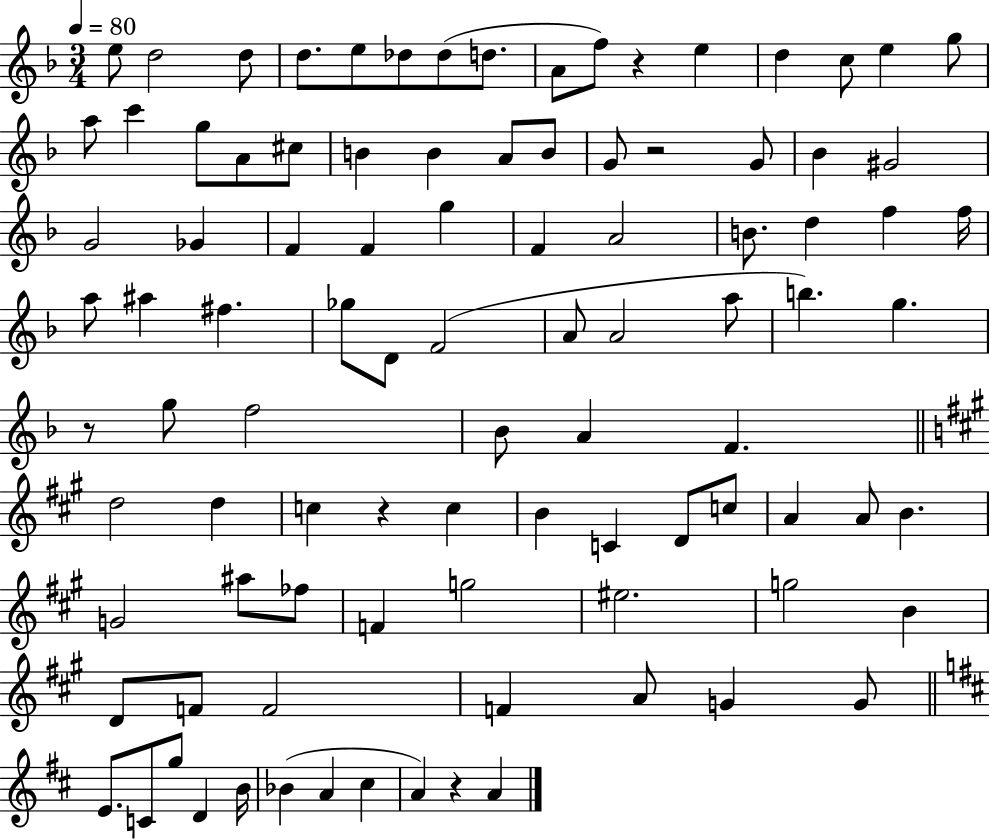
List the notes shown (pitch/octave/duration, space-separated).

E5/e D5/h D5/e D5/e. E5/e Db5/e Db5/e D5/e. A4/e F5/e R/q E5/q D5/q C5/e E5/q G5/e A5/e C6/q G5/e A4/e C#5/e B4/q B4/q A4/e B4/e G4/e R/h G4/e Bb4/q G#4/h G4/h Gb4/q F4/q F4/q G5/q F4/q A4/h B4/e. D5/q F5/q F5/s A5/e A#5/q F#5/q. Gb5/e D4/e F4/h A4/e A4/h A5/e B5/q. G5/q. R/e G5/e F5/h Bb4/e A4/q F4/q. D5/h D5/q C5/q R/q C5/q B4/q C4/q D4/e C5/e A4/q A4/e B4/q. G4/h A#5/e Fb5/e F4/q G5/h E#5/h. G5/h B4/q D4/e F4/e F4/h F4/q A4/e G4/q G4/e E4/e. C4/e G5/e D4/q B4/s Bb4/q A4/q C#5/q A4/q R/q A4/q